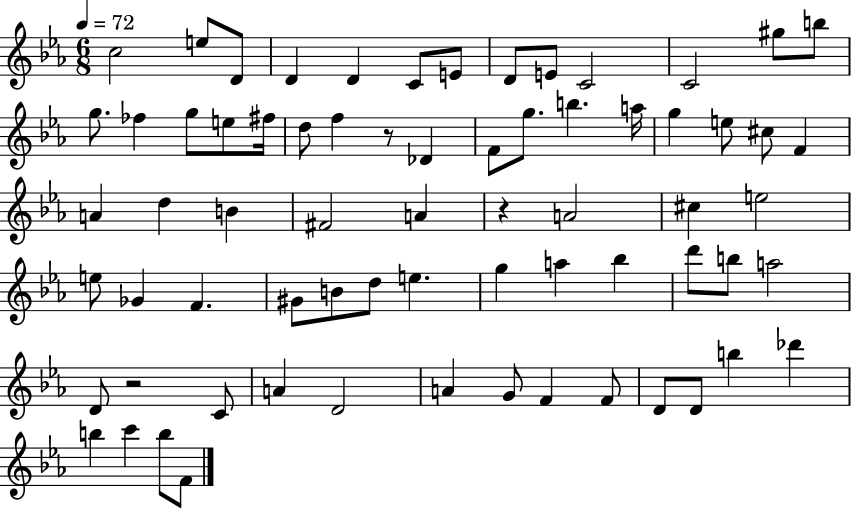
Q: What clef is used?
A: treble